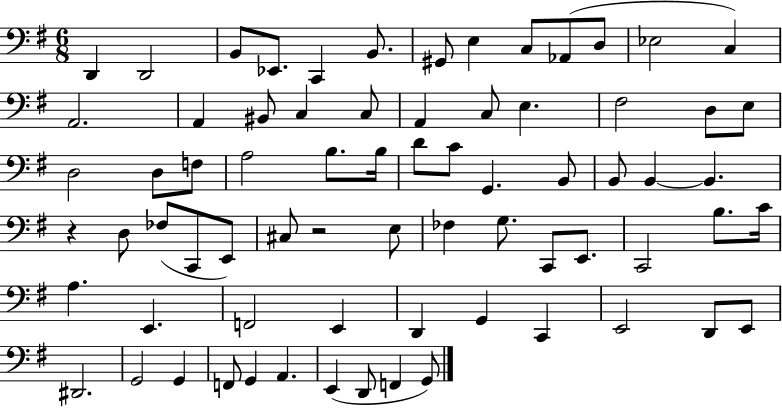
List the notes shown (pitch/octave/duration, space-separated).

D2/q D2/h B2/e Eb2/e. C2/q B2/e. G#2/e E3/q C3/e Ab2/e D3/e Eb3/h C3/q A2/h. A2/q B#2/e C3/q C3/e A2/q C3/e E3/q. F#3/h D3/e E3/e D3/h D3/e F3/e A3/h B3/e. B3/s D4/e C4/e G2/q. B2/e B2/e B2/q B2/q. R/q D3/e Fb3/e C2/e E2/e C#3/e R/h E3/e Fb3/q G3/e. C2/e E2/e. C2/h B3/e. C4/s A3/q. E2/q. F2/h E2/q D2/q G2/q C2/q E2/h D2/e E2/e D#2/h. G2/h G2/q F2/e G2/q A2/q. E2/q D2/e F2/q G2/e